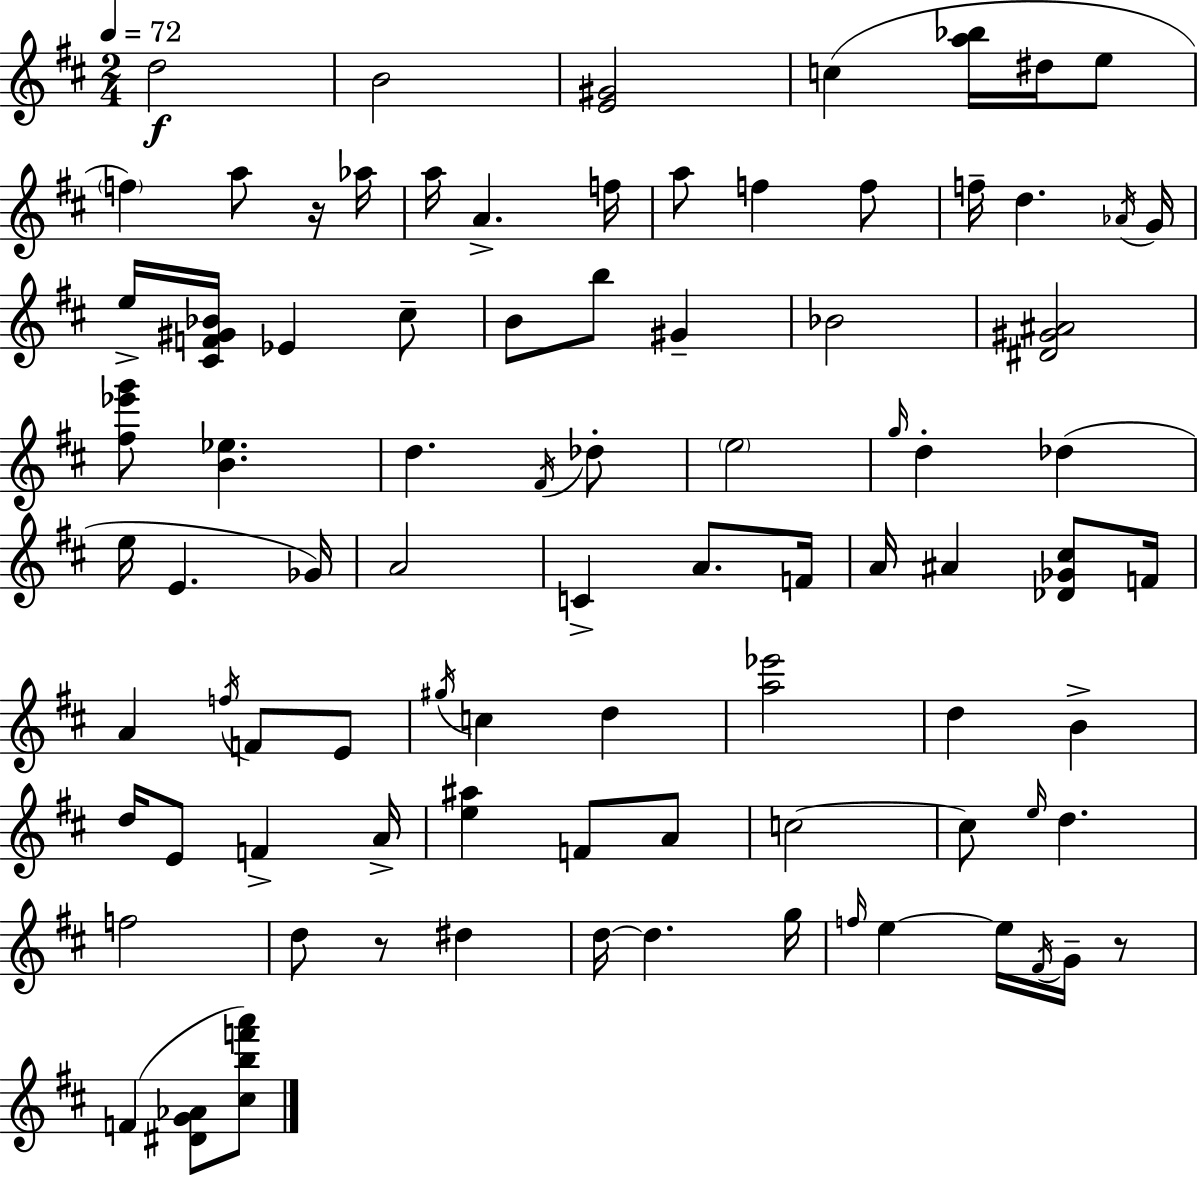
D5/h B4/h [E4,G#4]/h C5/q [A5,Bb5]/s D#5/s E5/e F5/q A5/e R/s Ab5/s A5/s A4/q. F5/s A5/e F5/q F5/e F5/s D5/q. {Ab4/s} G4/s E5/s [C#4,F4,G#4,Bb4]/s Eb4/q C#5/e B4/e B5/e G#4/q Bb4/h [D#4,G#4,A#4]/h [F#5,Eb6,G6]/e [B4,Eb5]/q. D5/q. {F#4/s} Db5/e E5/h {G5/s} D5/q Db5/q E5/s E4/q. Gb4/s A4/h C4/q A4/e. F4/s A4/s A#4/q [Db4,Gb4,C#5]/e F4/s A4/q {F5/s} F4/e E4/e {G#5/s} C5/q D5/q [A5,Eb6]/h D5/q B4/q D5/s E4/e F4/q A4/s [E5,A#5]/q F4/e A4/e C5/h C5/e {E5/s} D5/q. F5/h D5/e R/e D#5/q D5/s D5/q. G5/s {F5/s} E5/q E5/s {F#4/s} G4/s R/e F4/q [D#4,G4,Ab4]/e [C#5,B5,F6,A6]/e